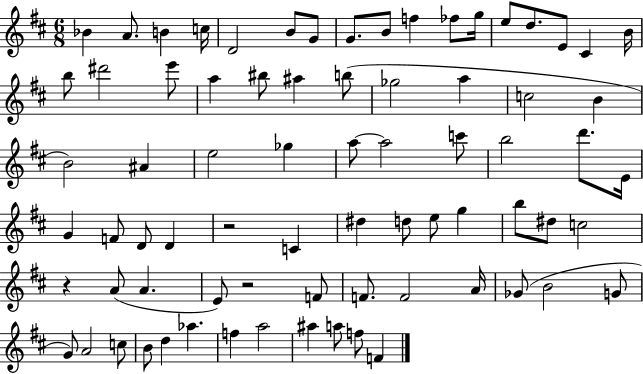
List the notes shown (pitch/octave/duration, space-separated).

Bb4/q A4/e. B4/q C5/s D4/h B4/e G4/e G4/e. B4/e F5/q Fb5/e G5/s E5/e D5/e. E4/e C#4/q B4/s B5/e D#6/h E6/e A5/q B#5/e A#5/q B5/e Gb5/h A5/q C5/h B4/q B4/h A#4/q E5/h Gb5/q A5/e A5/h C6/e B5/h D6/e. E4/s G4/q F4/e D4/e D4/q R/h C4/q D#5/q D5/e E5/e G5/q B5/e D#5/e C5/h R/q A4/e A4/q. E4/e R/h F4/e F4/e. F4/h A4/s Gb4/e B4/h G4/e G4/e A4/h C5/e B4/e D5/q Ab5/q. F5/q A5/h A#5/q A5/e F5/e F4/q